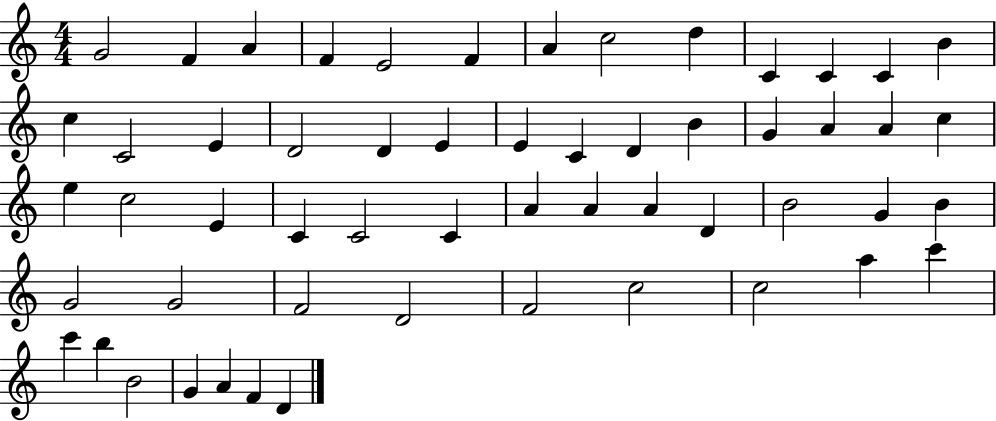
X:1
T:
M:4/4
L:1/8
K:C
G4 F2 A2 | F2 E4 F2 | A2 c4 d2 | C2 C2 C2 B2 |
c2 C4 E2 | D4 D2 E2 | E2 C2 D2 B2 | G2 A2 A2 c2 |
e2 c4 E2 | C2 C4 C2 | A2 A2 A2 D2 | B4 G2 B2 |
G4 G4 | F4 D4 | F4 c4 | c4 a2 c'2 |
c'2 b2 B4 | G2 A2 F2 D2 |]